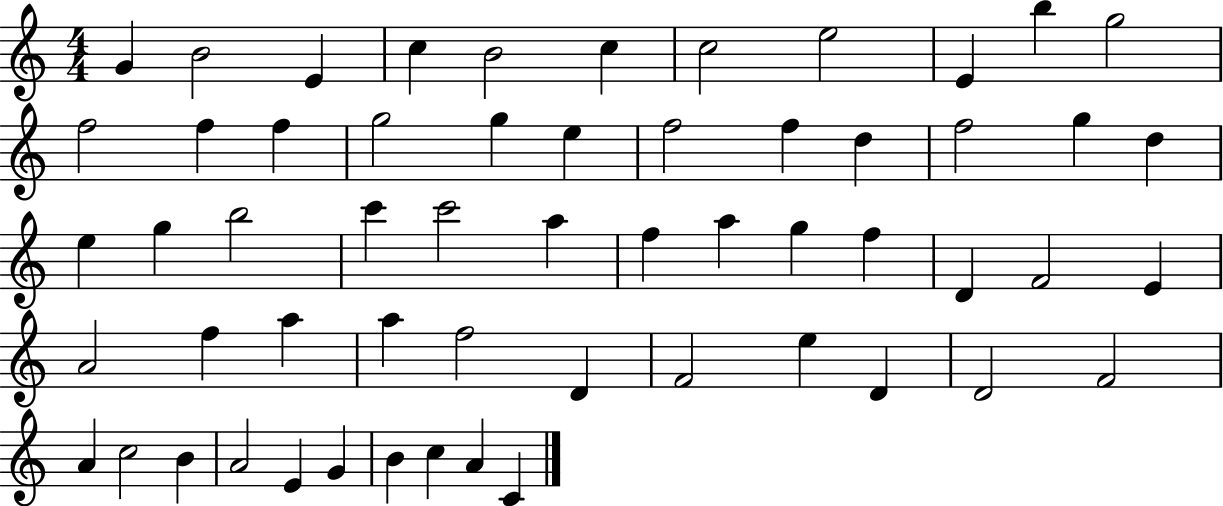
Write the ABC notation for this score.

X:1
T:
M:4/4
L:1/8
K:C
G2 B4 E2 | c2 B4 c2 | c4 e4 | E2 b2 g4 |
f4 f2 f2 | g4 g2 e2 | f4 f2 d2 | f4 g2 d2 |
e2 g2 b4 | c'2 c'4 a2 | f2 a2 g2 f2 | D2 F4 E2 |
A4 f2 a2 | a2 f4 D2 | F4 e2 D2 | D4 F4 |
A2 c4 B2 | A4 E2 G2 | B2 c2 A2 C2 |]